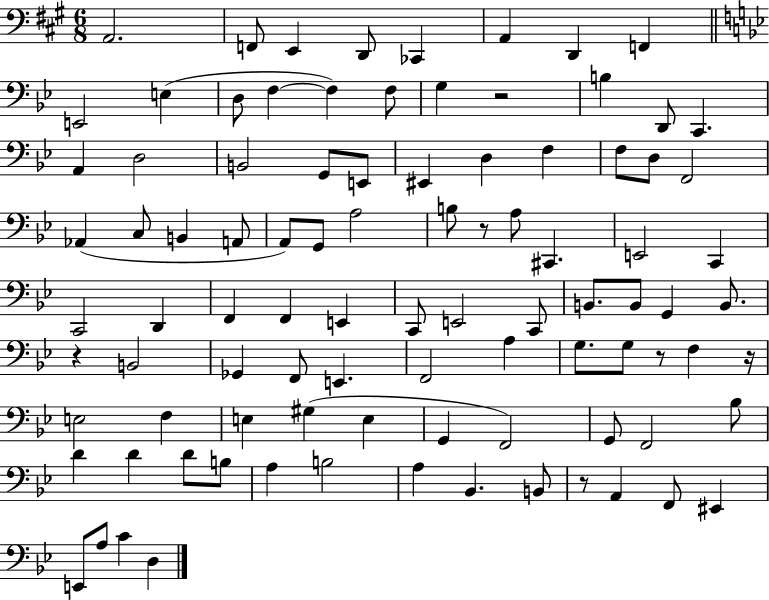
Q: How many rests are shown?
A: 6